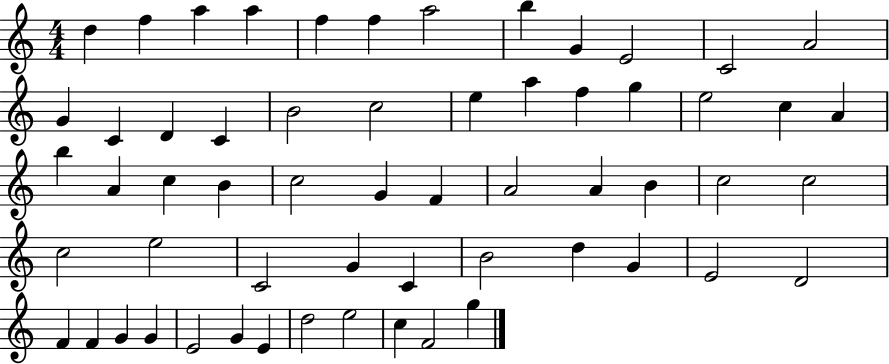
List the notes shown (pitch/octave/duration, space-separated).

D5/q F5/q A5/q A5/q F5/q F5/q A5/h B5/q G4/q E4/h C4/h A4/h G4/q C4/q D4/q C4/q B4/h C5/h E5/q A5/q F5/q G5/q E5/h C5/q A4/q B5/q A4/q C5/q B4/q C5/h G4/q F4/q A4/h A4/q B4/q C5/h C5/h C5/h E5/h C4/h G4/q C4/q B4/h D5/q G4/q E4/h D4/h F4/q F4/q G4/q G4/q E4/h G4/q E4/q D5/h E5/h C5/q F4/h G5/q